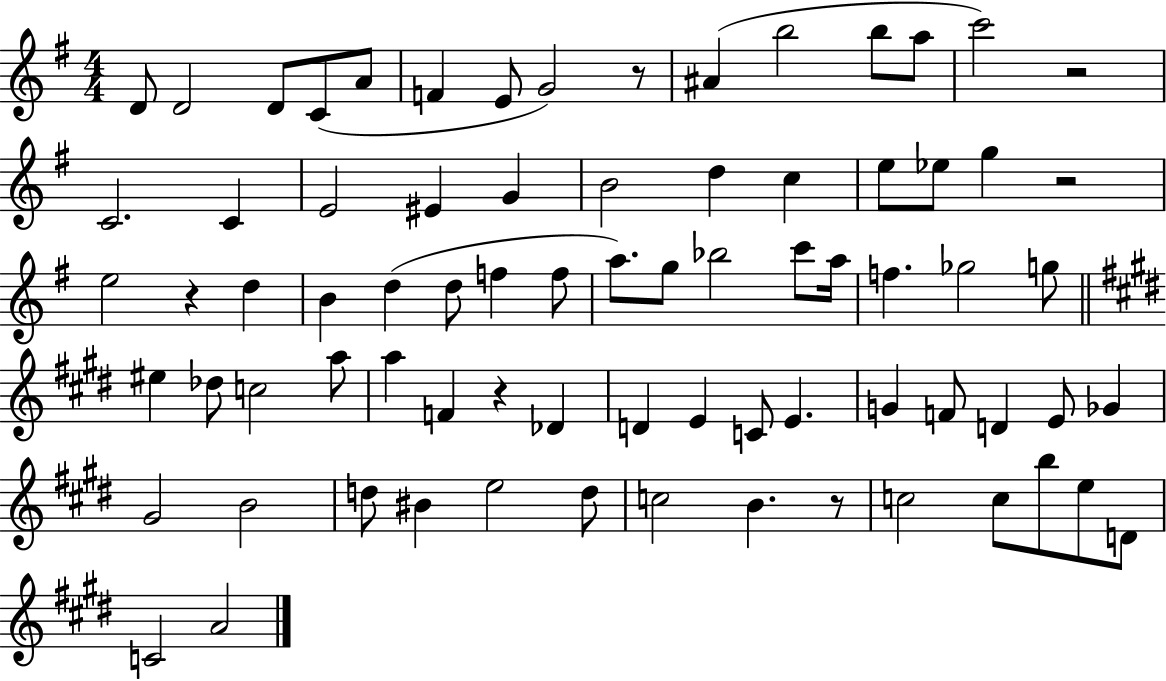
D4/e D4/h D4/e C4/e A4/e F4/q E4/e G4/h R/e A#4/q B5/h B5/e A5/e C6/h R/h C4/h. C4/q E4/h E#4/q G4/q B4/h D5/q C5/q E5/e Eb5/e G5/q R/h E5/h R/q D5/q B4/q D5/q D5/e F5/q F5/e A5/e. G5/e Bb5/h C6/e A5/s F5/q. Gb5/h G5/e E#5/q Db5/e C5/h A5/e A5/q F4/q R/q Db4/q D4/q E4/q C4/e E4/q. G4/q F4/e D4/q E4/e Gb4/q G#4/h B4/h D5/e B#4/q E5/h D5/e C5/h B4/q. R/e C5/h C5/e B5/e E5/e D4/e C4/h A4/h